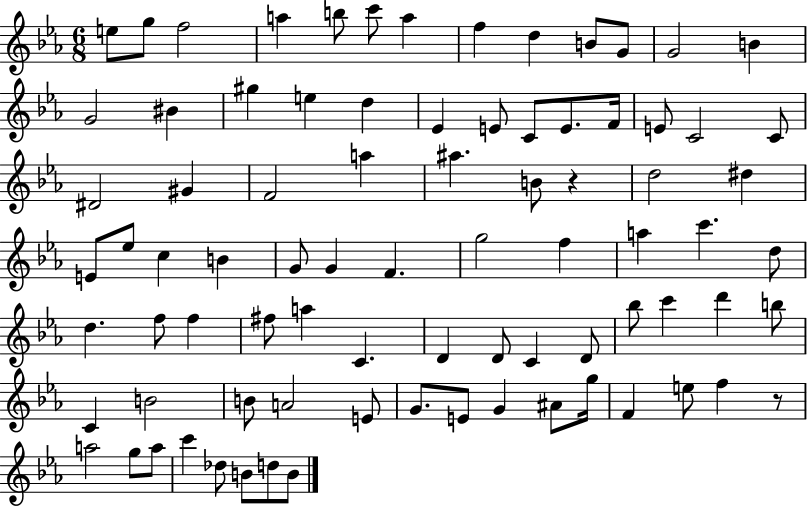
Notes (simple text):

E5/e G5/e F5/h A5/q B5/e C6/e A5/q F5/q D5/q B4/e G4/e G4/h B4/q G4/h B#4/q G#5/q E5/q D5/q Eb4/q E4/e C4/e E4/e. F4/s E4/e C4/h C4/e D#4/h G#4/q F4/h A5/q A#5/q. B4/e R/q D5/h D#5/q E4/e Eb5/e C5/q B4/q G4/e G4/q F4/q. G5/h F5/q A5/q C6/q. D5/e D5/q. F5/e F5/q F#5/e A5/q C4/q. D4/q D4/e C4/q D4/e Bb5/e C6/q D6/q B5/e C4/q B4/h B4/e A4/h E4/e G4/e. E4/e G4/q A#4/e G5/s F4/q E5/e F5/q R/e A5/h G5/e A5/e C6/q Db5/e B4/e D5/e B4/e